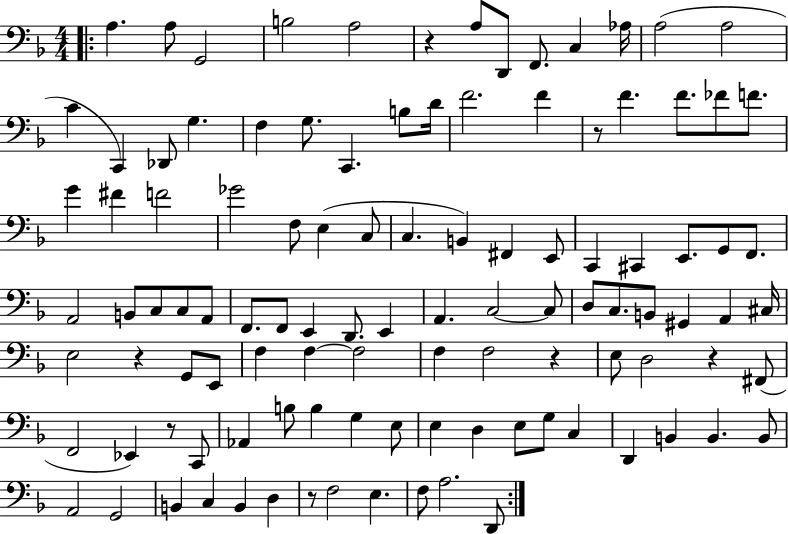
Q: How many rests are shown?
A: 7